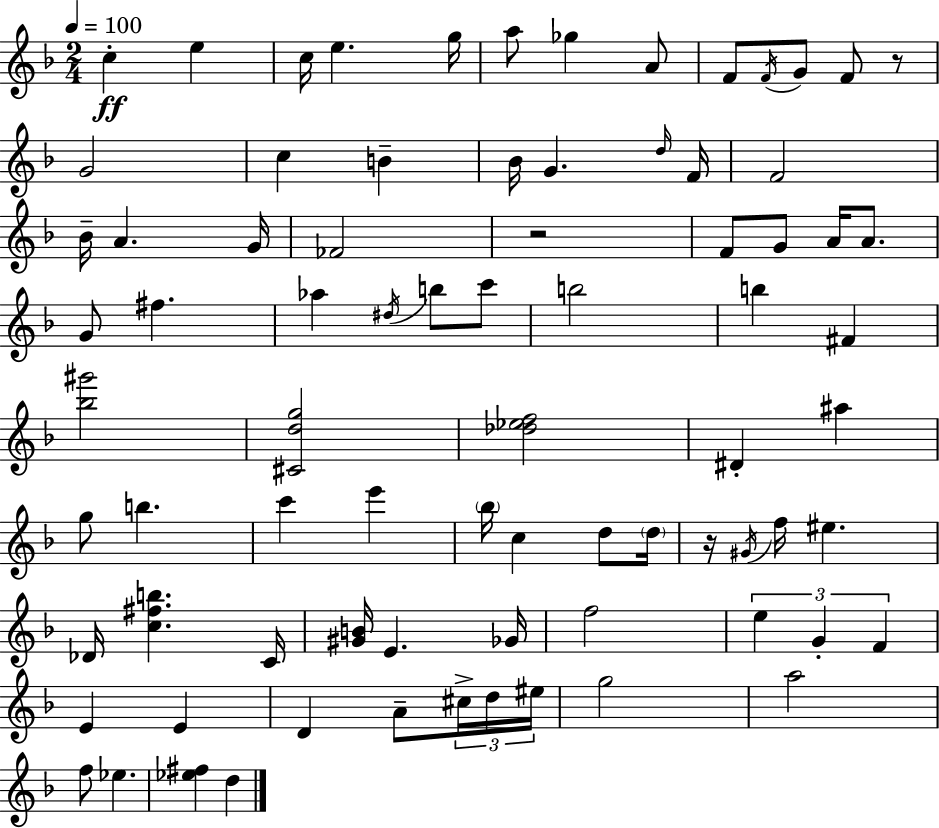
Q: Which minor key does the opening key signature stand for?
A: D minor